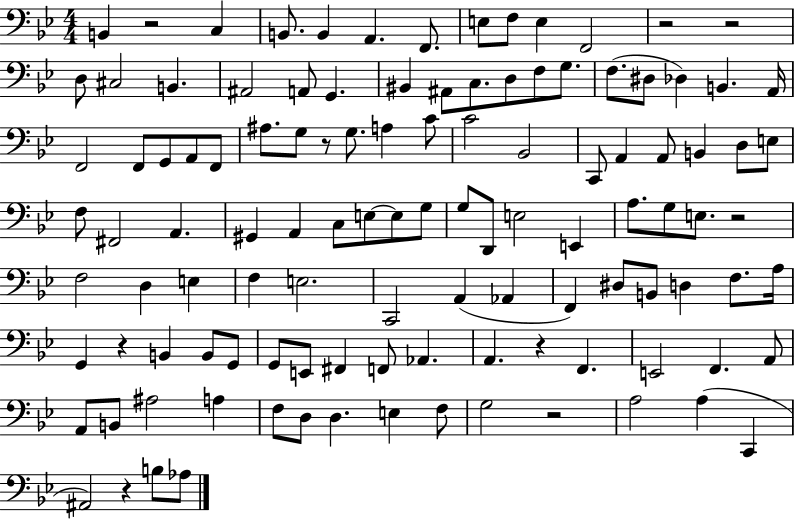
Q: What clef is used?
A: bass